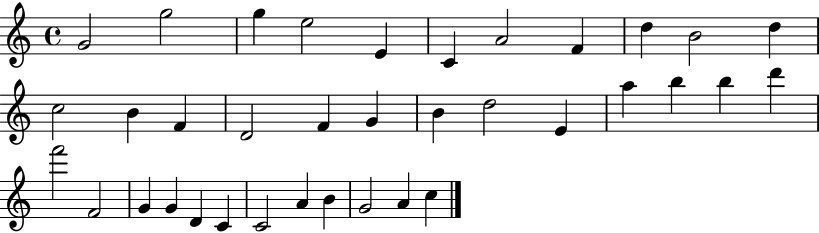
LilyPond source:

{
  \clef treble
  \time 4/4
  \defaultTimeSignature
  \key c \major
  g'2 g''2 | g''4 e''2 e'4 | c'4 a'2 f'4 | d''4 b'2 d''4 | \break c''2 b'4 f'4 | d'2 f'4 g'4 | b'4 d''2 e'4 | a''4 b''4 b''4 d'''4 | \break f'''2 f'2 | g'4 g'4 d'4 c'4 | c'2 a'4 b'4 | g'2 a'4 c''4 | \break \bar "|."
}